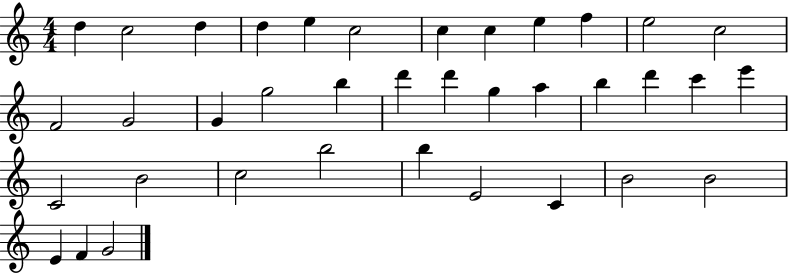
D5/q C5/h D5/q D5/q E5/q C5/h C5/q C5/q E5/q F5/q E5/h C5/h F4/h G4/h G4/q G5/h B5/q D6/q D6/q G5/q A5/q B5/q D6/q C6/q E6/q C4/h B4/h C5/h B5/h B5/q E4/h C4/q B4/h B4/h E4/q F4/q G4/h